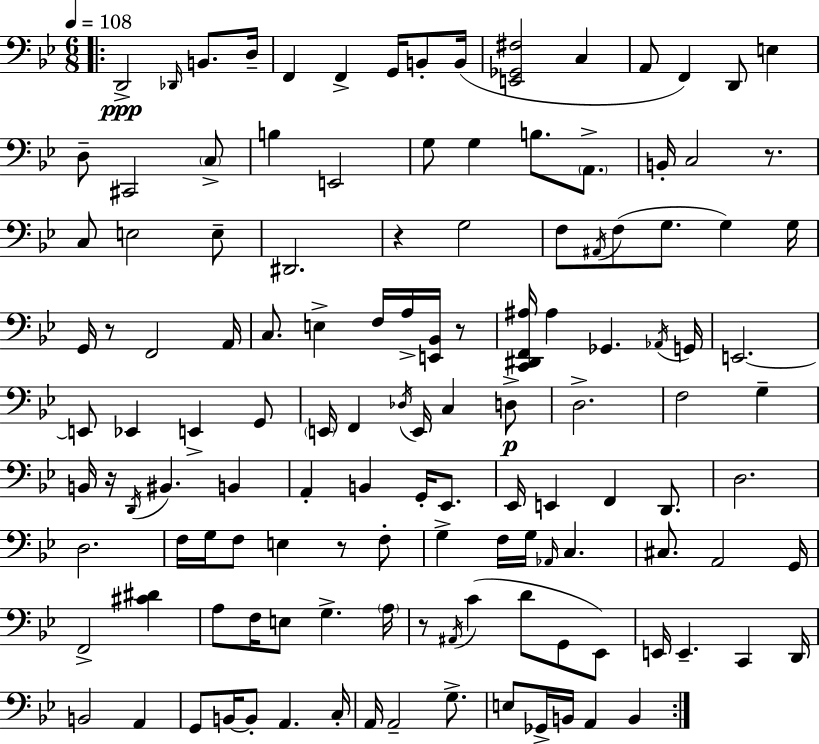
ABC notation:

X:1
T:
M:6/8
L:1/8
Q:1/4=108
K:Bb clef=bass
|: !ppp!!accent!D,,4 {_D,,/2} =B,,3/2 !tenuto!=D,/2 | F,,2 !accent!F,,2 G,,/2 .=B,, (=B,,/2 | [=E,,_G,,^F,]4 C,2 | A,, F,,2) D,, =E,2 |
!tenuto!D, ^C,,4 !accent!=C, | =B,2 =E,,4 | G, G,2 =B,3/2 !accent!A,,3/2 | .=B,,/2 C,4 z3/2 |
C, =E,4 !tenuto!=E, | ^D,,6 | z2 G,4 | F, {/^A,,/2} (F, G,3/2 G,2) G,/2 |
G,,/2 z F,,4 A,,/2 | C,3/2 !accent!=E,2 F,/2 !accent!A,/2 [=E,,B,,]/2 z | [C,,^D,,F,,^A,]/2 ^A,2 _G,,3 {/_A,,/2} =G,,/2 | =E,,6- |
=E,, _E,,2 !accent!=E,,2 G,, | =E,,/2 F,,2 {/_D,/2} =E,,/2 C,2 !p!!accent!=D, | !accent!D,6 | F,4 !tenuto!G,2 |
=B,,/2 z/2 {/D,,/2} ^B,,3 =B,,2 | .A,,2 =B,,2 .G,,/2 E,,3/2 | E,,/2 =E,,2 F,,2 D,,3/2 | D,6 |
D,6 | F,/2 G,/2 F, =E,2 z .F, | !accent!G,2 F,/2 G,/2 {_A,,/2} C,3 | ^C,3/2 A,,4 G,,/2 |
!accent!F,,4 [^C^D]2 | A, F,/2 =E, !accent!G,3 A,/2 | z {/^A,,/2} (C2 D G,, E,,) | =E,,/2 !tenuto!=E,,3 C,,2 D,,/2 |
=B,,4 A,,2 | G,, =B,,/2- .=B,, A,,3 .C,/2 | A,,/2 !tenuto!A,,4 !accent!G,3/2 | =E, !accent!_G,,/2 =B,,/2 A,,2 =B,,2 :|